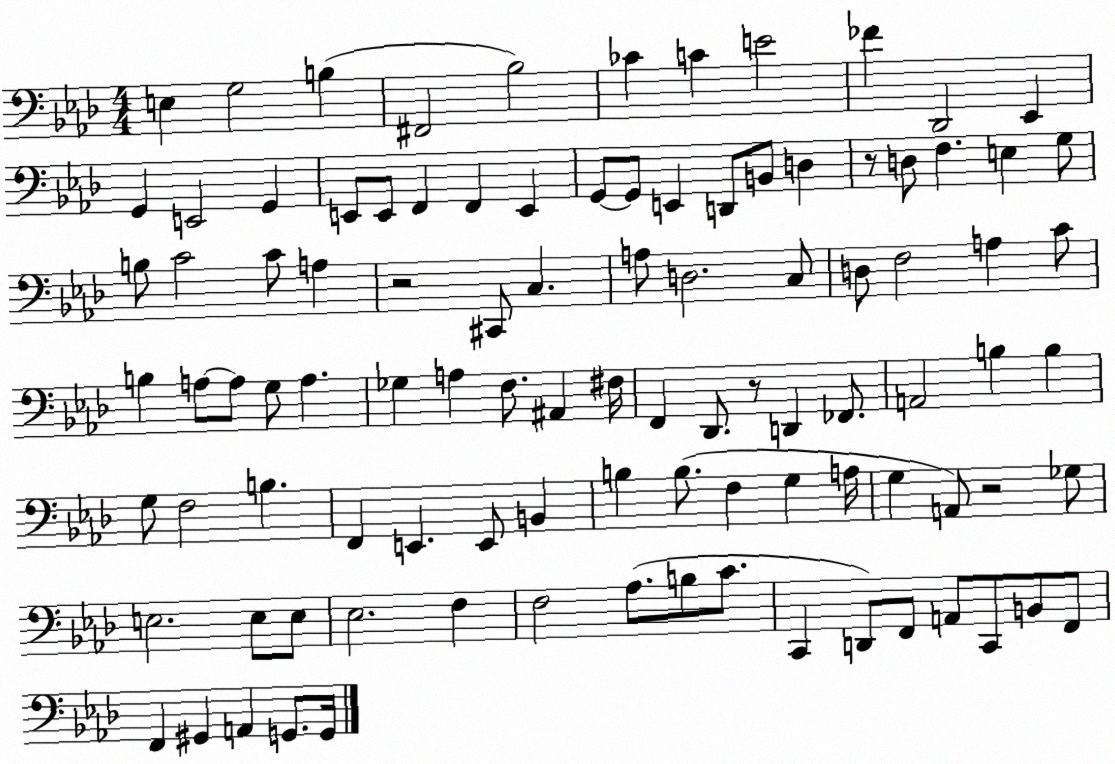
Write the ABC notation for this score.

X:1
T:
M:4/4
L:1/8
K:Ab clef=bass
=E,2 G,4 (=B,2 | ^F,,4 B,4) | _C2 =C2 =E4 | _F2 D,,4 E,,2 |
G,,2 =E,,4 G,,2 | =E,, =E,, F,,2 F,,2 =E,,2 | G,,- G,, =E,,2 =D,, =B,, =D,2 | z =D, F,3 =E,2 G, |
=B, C4 C =A,2 | z4 ^C,, =C,3 | =A, =D,6 C, | =D, F,4 =A,2 C |
=B,2 =A,- =A, G, =A,3 | _G,2 =A,2 F,3/2 ^A,,2 ^F,/2 | F,,2 D,,3/2 z =D,,2 _F,,3/2 | =A,,4 =B,2 =B,2 |
G, F,4 =B,3 | F,,2 =E,,3 =E,, =B,,2 | =B,2 (=B,3/2 F,2 G,2 =A,/2 | G,2 =A,,) z4 _G, |
=E,6 =E, =E, | E,6 F,2 | F,4 (A,3/2 =B, C3/2 | C,,2 =D,,) F,, =A,, C,, =B,, F,, |
F,,2 ^G,,2 =A,,2 =G,,3/2 =G,,/2 |]